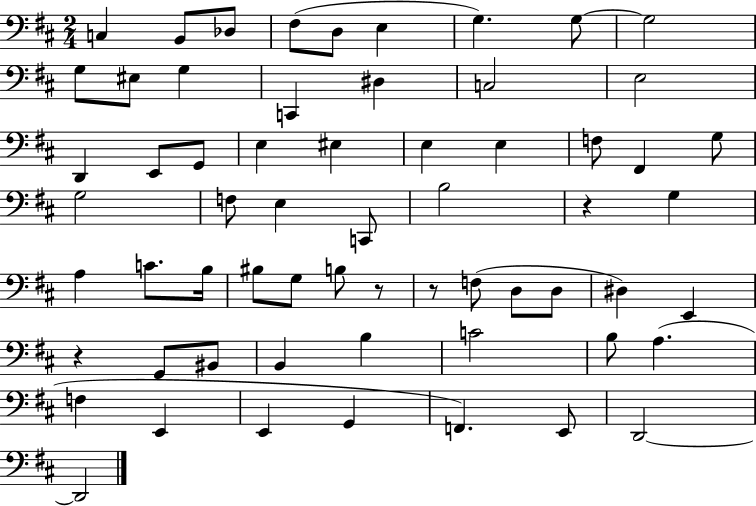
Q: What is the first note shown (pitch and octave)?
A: C3